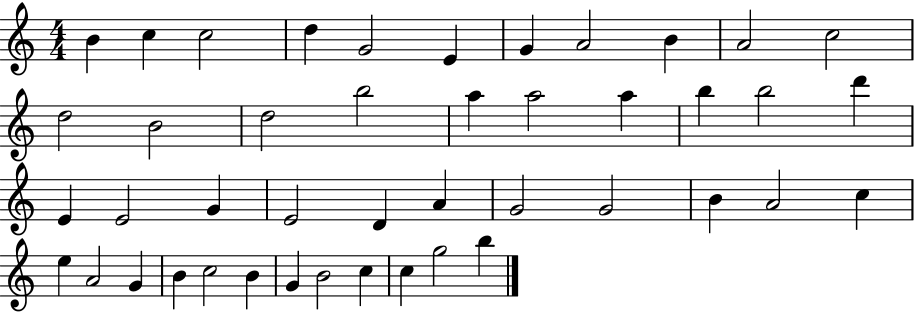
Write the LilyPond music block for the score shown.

{
  \clef treble
  \numericTimeSignature
  \time 4/4
  \key c \major
  b'4 c''4 c''2 | d''4 g'2 e'4 | g'4 a'2 b'4 | a'2 c''2 | \break d''2 b'2 | d''2 b''2 | a''4 a''2 a''4 | b''4 b''2 d'''4 | \break e'4 e'2 g'4 | e'2 d'4 a'4 | g'2 g'2 | b'4 a'2 c''4 | \break e''4 a'2 g'4 | b'4 c''2 b'4 | g'4 b'2 c''4 | c''4 g''2 b''4 | \break \bar "|."
}